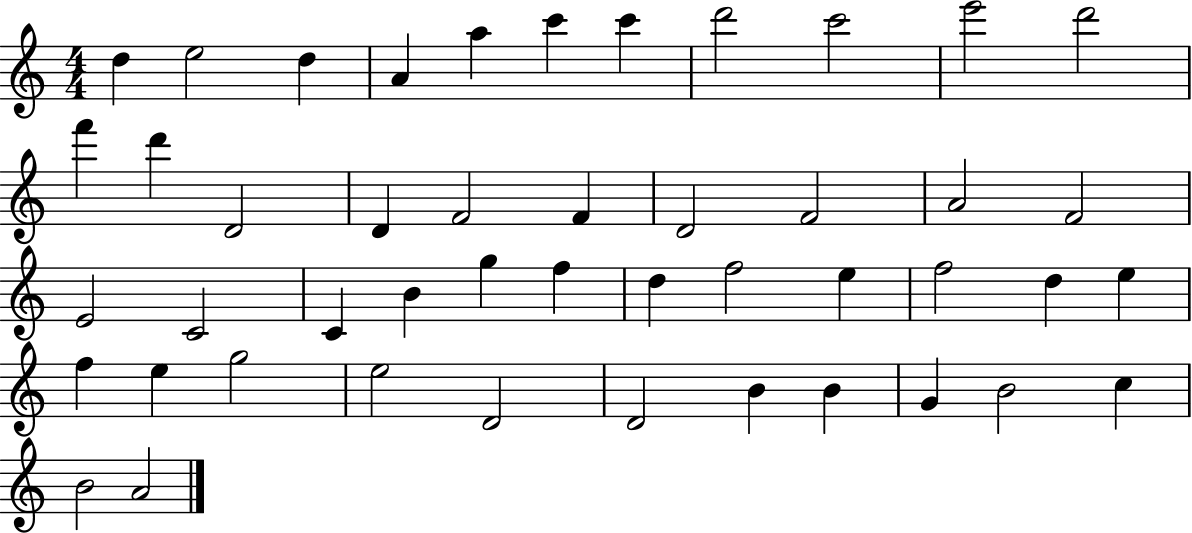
X:1
T:
M:4/4
L:1/8
K:C
d2 e4 d2 | A2 a2 c'2 c'2 | d'4 c'4 | e'4 d'4 |
f'2 d'2 D4 | D2 F4 F2 | D4 F4 | A4 F4 |
E4 C4 | C2 B2 g2 f2 | d2 f4 e2 | f4 d2 e2 |
f2 e2 g4 | e4 D4 | D4 B2 B2 | G2 B4 c2 |
B4 A4 |]